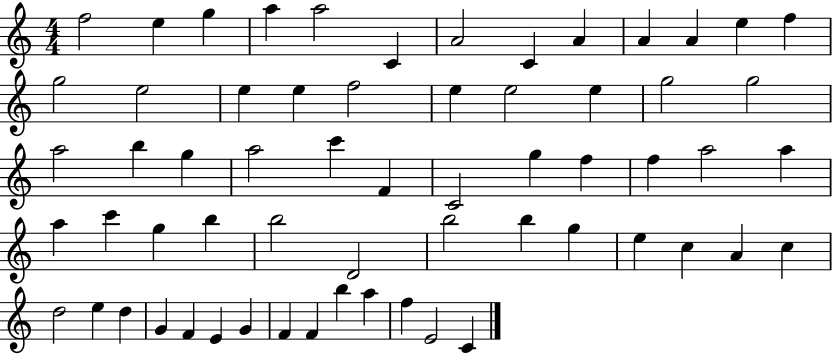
F5/h E5/q G5/q A5/q A5/h C4/q A4/h C4/q A4/q A4/q A4/q E5/q F5/q G5/h E5/h E5/q E5/q F5/h E5/q E5/h E5/q G5/h G5/h A5/h B5/q G5/q A5/h C6/q F4/q C4/h G5/q F5/q F5/q A5/h A5/q A5/q C6/q G5/q B5/q B5/h D4/h B5/h B5/q G5/q E5/q C5/q A4/q C5/q D5/h E5/q D5/q G4/q F4/q E4/q G4/q F4/q F4/q B5/q A5/q F5/q E4/h C4/q